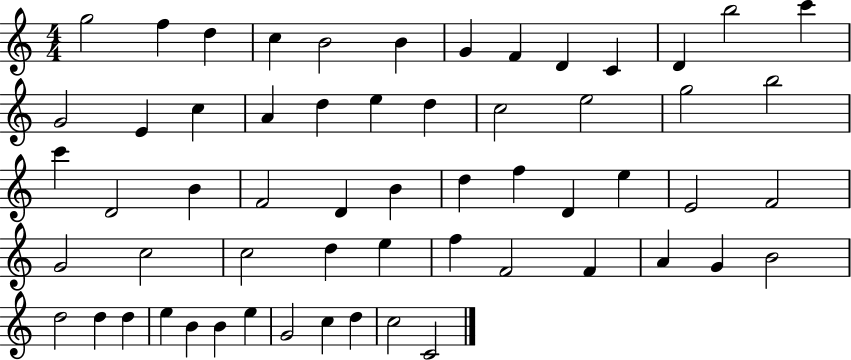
{
  \clef treble
  \numericTimeSignature
  \time 4/4
  \key c \major
  g''2 f''4 d''4 | c''4 b'2 b'4 | g'4 f'4 d'4 c'4 | d'4 b''2 c'''4 | \break g'2 e'4 c''4 | a'4 d''4 e''4 d''4 | c''2 e''2 | g''2 b''2 | \break c'''4 d'2 b'4 | f'2 d'4 b'4 | d''4 f''4 d'4 e''4 | e'2 f'2 | \break g'2 c''2 | c''2 d''4 e''4 | f''4 f'2 f'4 | a'4 g'4 b'2 | \break d''2 d''4 d''4 | e''4 b'4 b'4 e''4 | g'2 c''4 d''4 | c''2 c'2 | \break \bar "|."
}